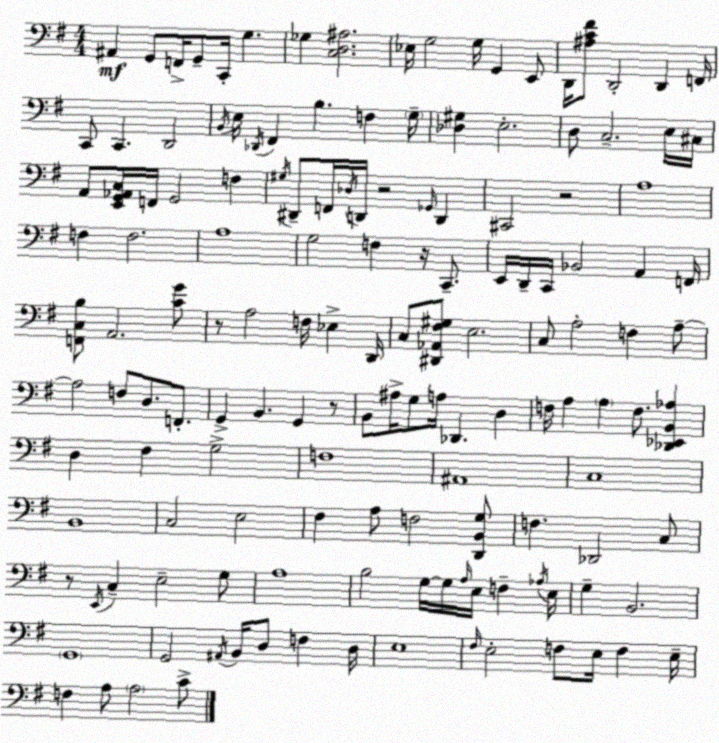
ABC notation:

X:1
T:
M:4/4
L:1/8
K:G clef=bass
!mf!^A,,2 G,, !accent!=F,,/2 !tenuto!G,, .C,,/2 G,3 | _G,2 [C,D,^A,]6 | _E,/2 G,4 G,/2 G,,2 =E,, | D,,/2 [^A,CF] .D,,4 D,,2 =F,,/2 |
C,, C,,3 D,,4 | {/B,,/2} E,/2 {/_D,,/2} F,,2 B,3 =F,2 !tenuto!G,/2 | [_D,^G,]2 .E,6 | D, !tenuto!C,6 E,/2 ^C,/2 |
A,, [E,,G,,_A,,C,]/2 =F,,/2 G,,4 =F,2 | {/^G,/2} !tenuto!^D,, =F,,/2 {/_D,/2} =D,,/2 z4 {_G,,/2} =D,,2 | ^C,,4 z4 | A,8 |
=F,2 =F,6 | A,8 | G,4 =F,2 z/2 !tenuto!C,,3/2 | E,,/2 !tenuto!D,,/2 C,,/2 _B,,4 A,,2 =F,,/2 |
[=F,,C,B,] A,,6 [CG] | z A,4 =F,/2 !accent!_E,2 D,,/2 | C, [^D,,_A,,F,^G,] E,6 | C, .A,4 =F,2 !tenuto!A,- |
A,4 =F, D,3/2 .=F,,3/2 | !accent!G,,2 B,,3 G,,2 z | B,, !accent!^A,/2 G, =A,/2 _D,,3 =D,2 | =F,/2 A,2 A,2 =F,3/2 [_D,,_E,,B,,_A,]2 |
D,2 F,2 !accent!G,4 | =F,8 | ^A,,8 | C,8 |
B,,8 | C,4 E,4 | F,2 A, =F,4 [D,,B,,G,] | =F,3 _D,,4 C, |
z {/E,,/2} !tenuto!C,2 !tenuto!E,4 G, | A,8 | B,4 G,/2- G,/2 {A,/2} E,/2 !tenuto!=F,2 {/_A,/2} E,/2 | !tenuto!G,2 B,,6 |
G,,8 | G,,4 {/^A,,/2} B,,/2 D, =F,2 D,/2 | E,8 | {F,/2} .E,4 =F, E,/2 =F,2 !tenuto!E,/2 |
=F,2 A, A,4 !accent!C |]